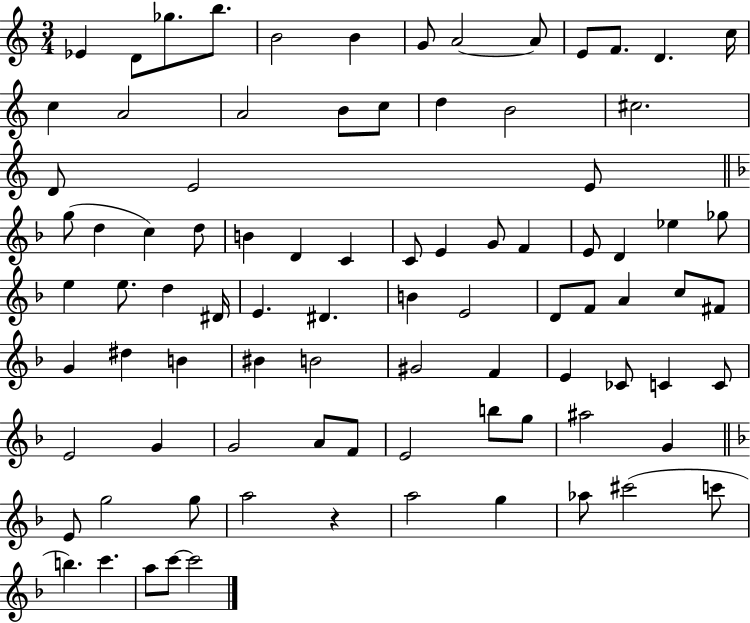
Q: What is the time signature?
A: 3/4